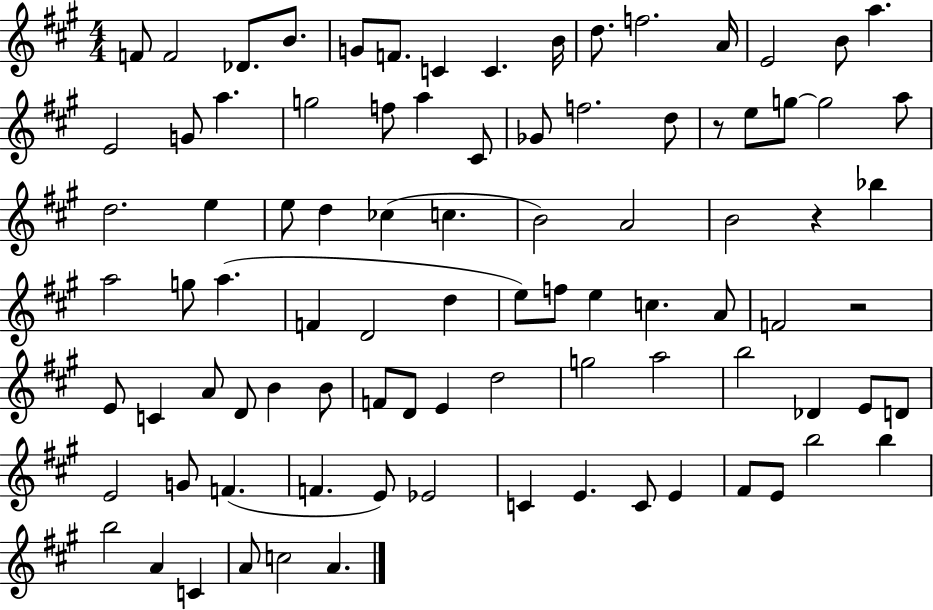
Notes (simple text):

F4/e F4/h Db4/e. B4/e. G4/e F4/e. C4/q C4/q. B4/s D5/e. F5/h. A4/s E4/h B4/e A5/q. E4/h G4/e A5/q. G5/h F5/e A5/q C#4/e Gb4/e F5/h. D5/e R/e E5/e G5/e G5/h A5/e D5/h. E5/q E5/e D5/q Cb5/q C5/q. B4/h A4/h B4/h R/q Bb5/q A5/h G5/e A5/q. F4/q D4/h D5/q E5/e F5/e E5/q C5/q. A4/e F4/h R/h E4/e C4/q A4/e D4/e B4/q B4/e F4/e D4/e E4/q D5/h G5/h A5/h B5/h Db4/q E4/e D4/e E4/h G4/e F4/q. F4/q. E4/e Eb4/h C4/q E4/q. C4/e E4/q F#4/e E4/e B5/h B5/q B5/h A4/q C4/q A4/e C5/h A4/q.